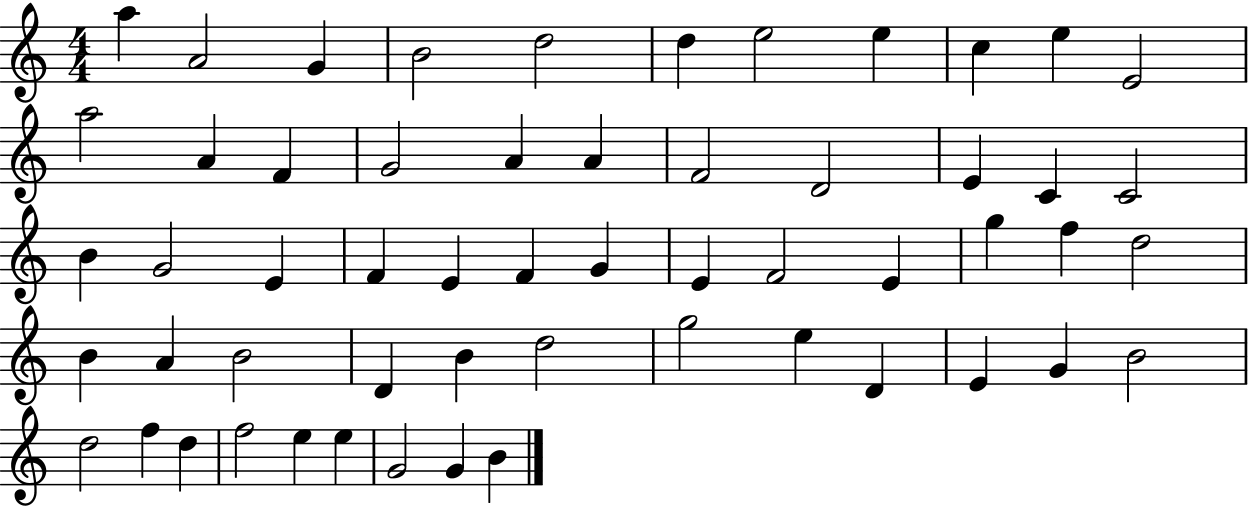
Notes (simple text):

A5/q A4/h G4/q B4/h D5/h D5/q E5/h E5/q C5/q E5/q E4/h A5/h A4/q F4/q G4/h A4/q A4/q F4/h D4/h E4/q C4/q C4/h B4/q G4/h E4/q F4/q E4/q F4/q G4/q E4/q F4/h E4/q G5/q F5/q D5/h B4/q A4/q B4/h D4/q B4/q D5/h G5/h E5/q D4/q E4/q G4/q B4/h D5/h F5/q D5/q F5/h E5/q E5/q G4/h G4/q B4/q